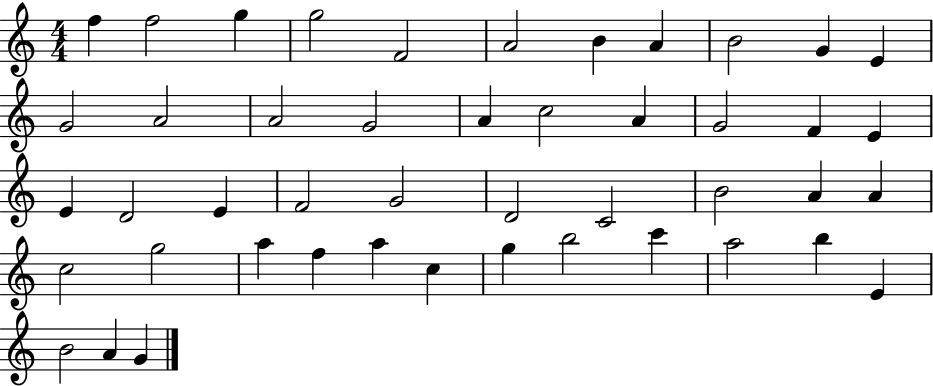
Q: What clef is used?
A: treble